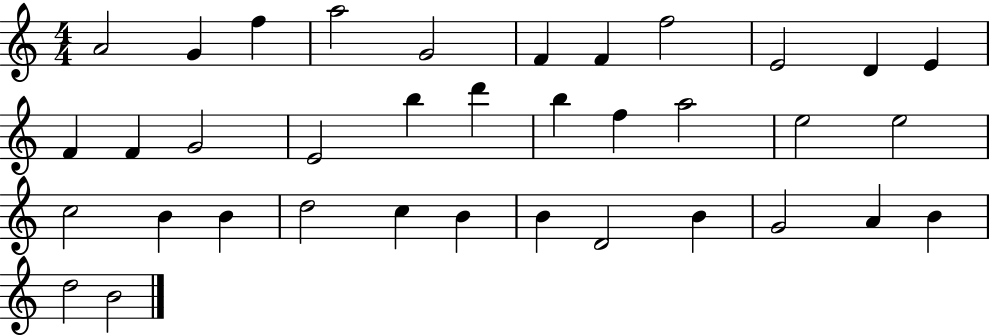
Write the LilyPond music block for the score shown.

{
  \clef treble
  \numericTimeSignature
  \time 4/4
  \key c \major
  a'2 g'4 f''4 | a''2 g'2 | f'4 f'4 f''2 | e'2 d'4 e'4 | \break f'4 f'4 g'2 | e'2 b''4 d'''4 | b''4 f''4 a''2 | e''2 e''2 | \break c''2 b'4 b'4 | d''2 c''4 b'4 | b'4 d'2 b'4 | g'2 a'4 b'4 | \break d''2 b'2 | \bar "|."
}